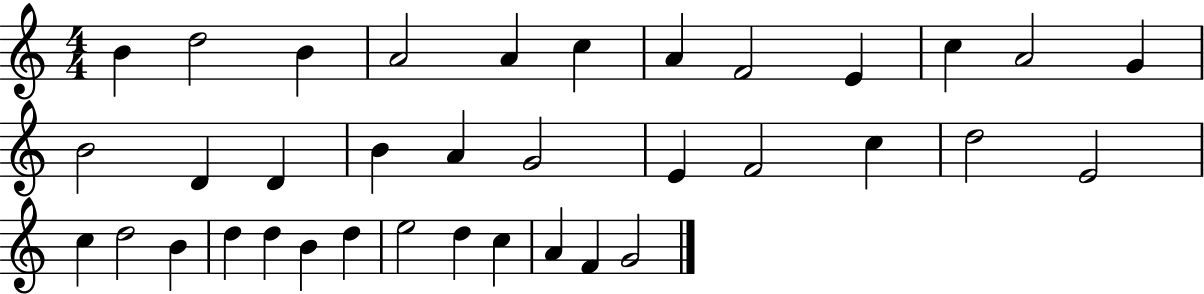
{
  \clef treble
  \numericTimeSignature
  \time 4/4
  \key c \major
  b'4 d''2 b'4 | a'2 a'4 c''4 | a'4 f'2 e'4 | c''4 a'2 g'4 | \break b'2 d'4 d'4 | b'4 a'4 g'2 | e'4 f'2 c''4 | d''2 e'2 | \break c''4 d''2 b'4 | d''4 d''4 b'4 d''4 | e''2 d''4 c''4 | a'4 f'4 g'2 | \break \bar "|."
}